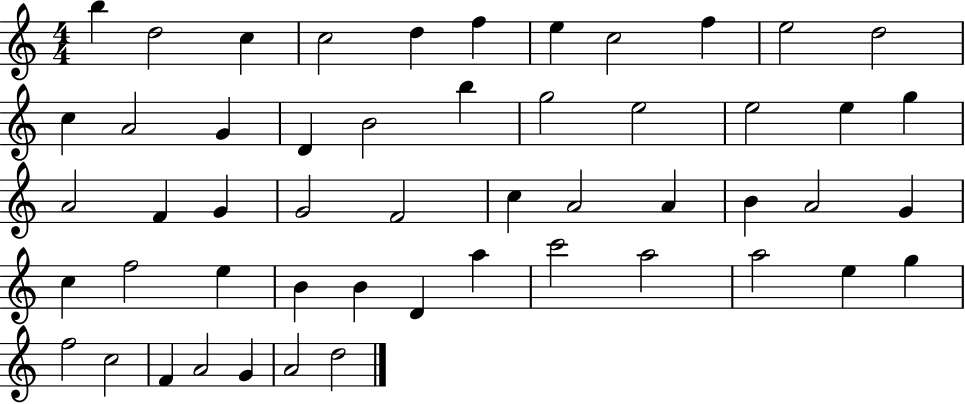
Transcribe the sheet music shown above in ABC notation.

X:1
T:
M:4/4
L:1/8
K:C
b2 d4 c2 | c4 d2 f2 | e2 c4 f2 | e4 d4 |
c2 A4 G2 | D2 B4 b2 | g4 e4 | e4 e2 g2 |
A4 F2 G2 | G4 F4 | c2 A4 A2 | B2 A4 G2 |
c2 f4 e2 | B2 B2 D2 a2 | c'4 a4 | a4 e2 g2 |
f4 c4 | F2 A4 G2 | A4 d4 |]